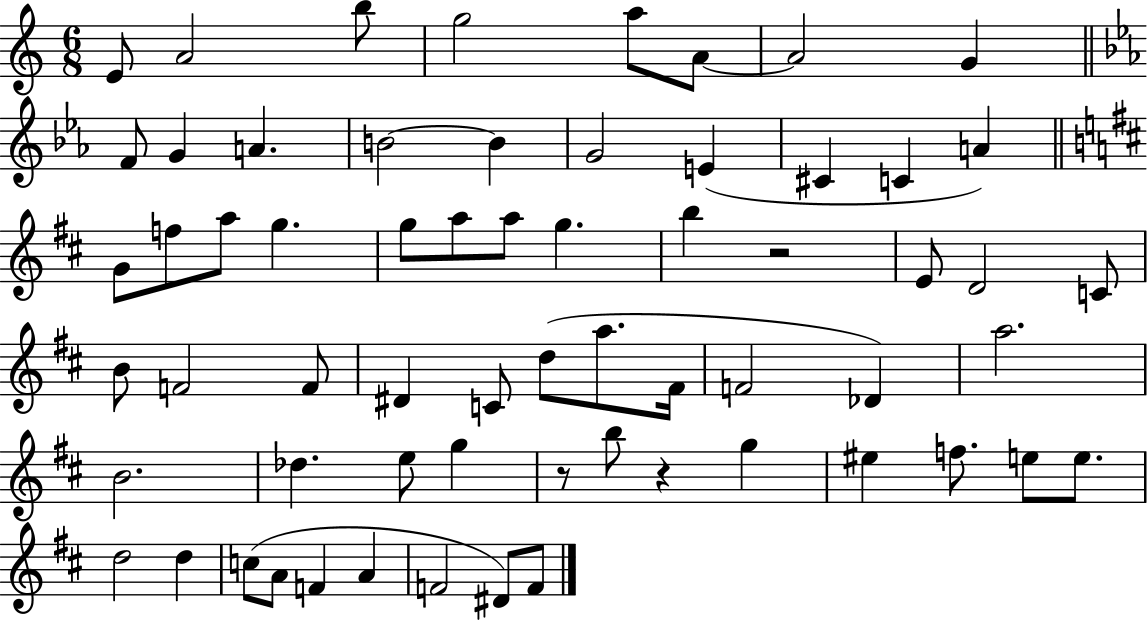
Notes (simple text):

E4/e A4/h B5/e G5/h A5/e A4/e A4/h G4/q F4/e G4/q A4/q. B4/h B4/q G4/h E4/q C#4/q C4/q A4/q G4/e F5/e A5/e G5/q. G5/e A5/e A5/e G5/q. B5/q R/h E4/e D4/h C4/e B4/e F4/h F4/e D#4/q C4/e D5/e A5/e. F#4/s F4/h Db4/q A5/h. B4/h. Db5/q. E5/e G5/q R/e B5/e R/q G5/q E#5/q F5/e. E5/e E5/e. D5/h D5/q C5/e A4/e F4/q A4/q F4/h D#4/e F4/e